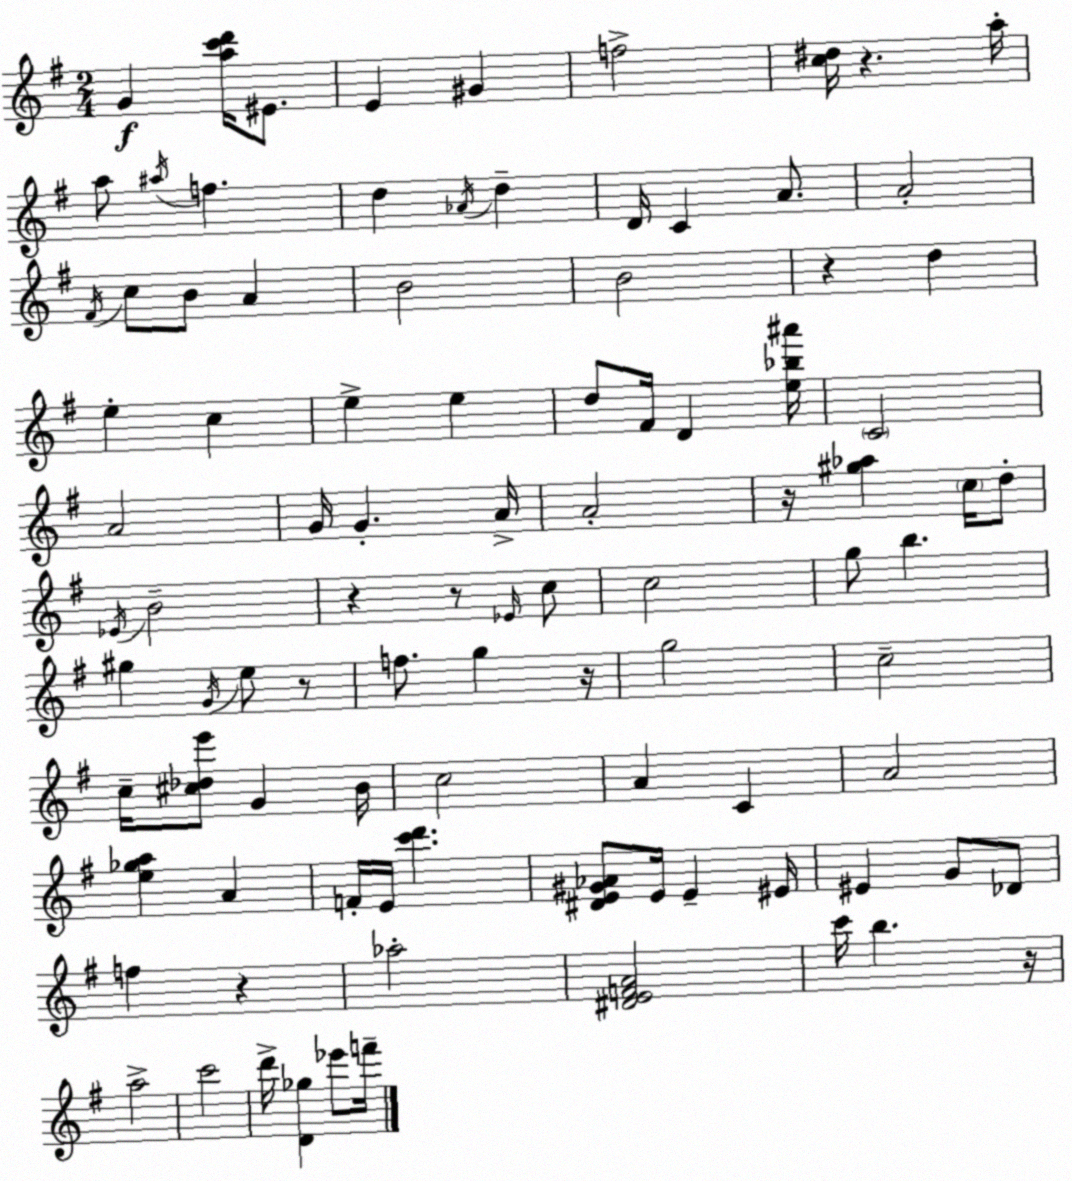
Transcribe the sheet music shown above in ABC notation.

X:1
T:
M:2/4
L:1/8
K:Em
!f!G2 [ac'd']/2 ^E3/2 | E2 ^G2 | !accent!=f4 | [c^d]/2 z3 .a/2 |
a {/^a/2} =f3 | d2 {/_A/2} !tenuto!d2 | D/2 C2 A3/2 | .A4 |
{/F/2} c B A2 | B4 | B4 | z2 d2 |
.e2 c2 | !accent!e2 e2 | d F/2 D2 [e_b^a']/2 | C4 |
A4 | G/2 .G3 !accent!A/2 | .A4 | z/2 [^g_a]2 c/2 .d |
{/_E/2} !tenuto!B4 | z2 z {_E/2} c | c4 | g b3 |
^g2 {/=G/2} e z | =f3/2 g2 z/2 | g4 | !tenuto!c4 |
!tenuto!c/2 [^c_de'] G2 B/2 | c4 | A2 C2 | A4 |
[e_ga]2 A2 | .=F/2 E/2 [c'd']3 | [^DE^G_A] E/2 !tenuto!E2 ^E/2 | ^E2 G _D |
=f2 z2 | ._a4 | [^DE=FA]4 | c'/2 b3 z/2 |
!accent!a4 | c'4 | !accent!d'/2 [D_g]2 _e' !tenuto!=f'/2 |]